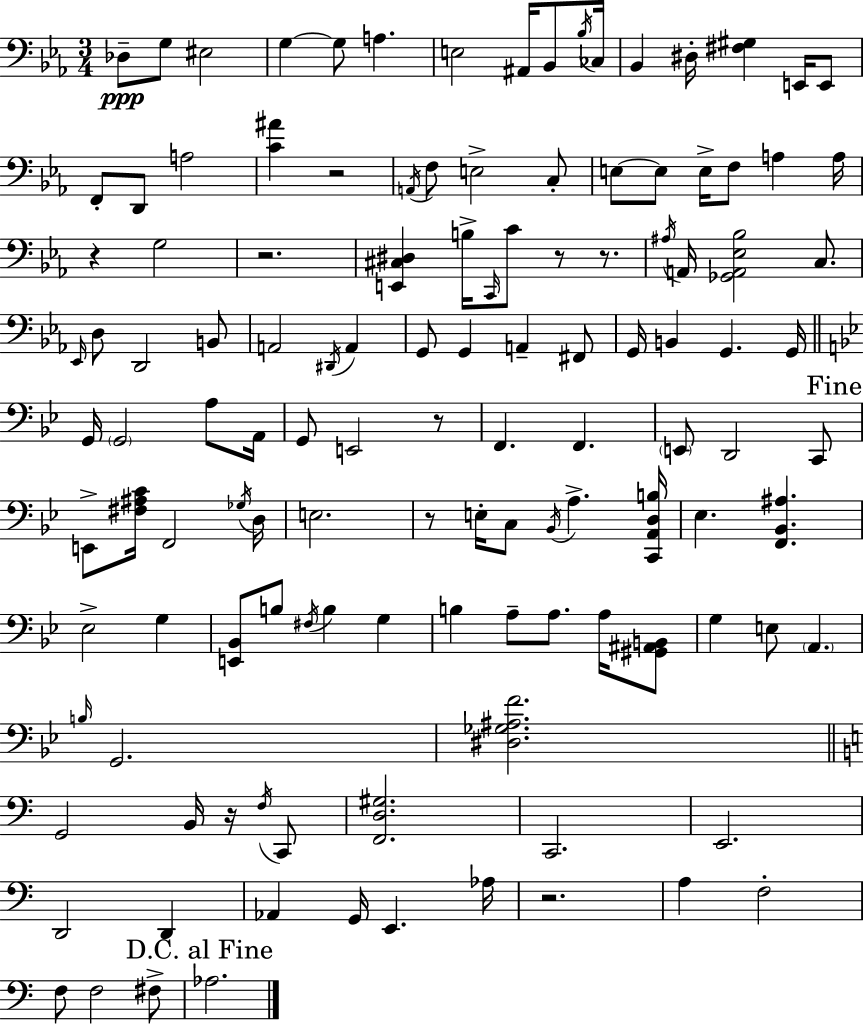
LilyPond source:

{
  \clef bass
  \numericTimeSignature
  \time 3/4
  \key ees \major
  des8--\ppp g8 eis2 | g4~ g8 a4. | e2 ais,16 bes,8 \acciaccatura { bes16 } ces16 | bes,4 dis16-. <fis gis>4 e,16 e,8 | \break f,8-. d,8 a2 | <c' ais'>4 r2 | \acciaccatura { a,16 } f8 e2-> c8-. | e8~ e8 e16-> f8 a4 a16 | \break r4 g2 | r2. | <e, cis dis>4 b16-> \grace { c,16 } c'8 r8 r8. | \acciaccatura { ais16 } a,16 <ges, a, ees bes>2 c8. | \break \grace { ees,16 } d8 d,2 b,8 | a,2 \acciaccatura { dis,16 } a,4 | g,8 g,4 a,4-- fis,8 | g,16 b,4 g,4. g,16 | \break \bar "||" \break \key g \minor g,16 \parenthesize g,2 a8 a,16 | g,8 e,2 r8 | f,4. f,4. | \parenthesize e,8 d,2 c,8 | \break \once \override Score.RehearsalMark.break-visibility = #begin-of-line-invisible \once \override Score.RehearsalMark.self-alignment-X = #RIGHT \mark "Fine" e,8-> <fis ais c'>16 f,2 \acciaccatura { ges16 } d16 | e2. | r8 e16-. c8 \acciaccatura { bes,16 } a4.-> <c, a, d b>16 | ees4. <f, bes, ais>4. | \break ees2-> g4 | <e, bes,>8 b8 \acciaccatura { fis16 } b4 g4 | b4 a8-- a8. a16 <gis, ais, b,>8 | g4 e8 \parenthesize a,4. | \break \grace { b16 } g,2. | <dis ges ais f'>2. | \bar "||" \break \key c \major g,2 b,16 r16 \acciaccatura { f16 } c,8 | <f, d gis>2. | c,2. | e,2. | \break d,2 d,4 | aes,4 g,16 e,4. aes16 | r2. | a4 f2-. | \break f8 f2 fis8-> | aes2. | \once \override Score.RehearsalMark.break-visibility = #begin-of-line-invisible \once \override Score.RehearsalMark.self-alignment-X = #RIGHT \mark "D.C. al Fine" \bar "|."
}